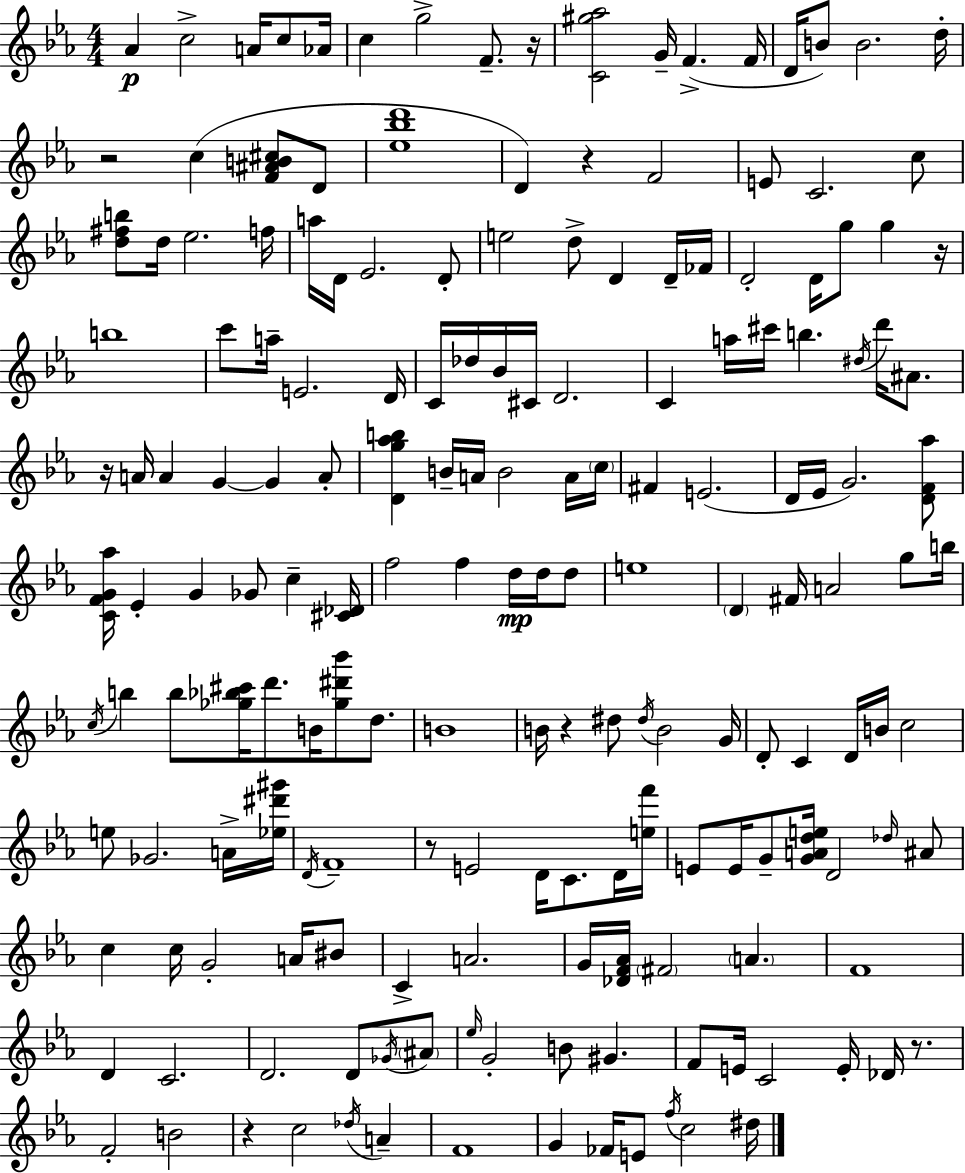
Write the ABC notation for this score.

X:1
T:
M:4/4
L:1/8
K:Cm
!p!A2 !accent!c4 =A/2 c _A/2 | c2 !accent!g4 !tenuto!F3/2 z/2 | [C^ga]4 !tenuto!=G/2 (!accent!F3 F/2 | D/2 =B) =B6 .d/2 |
z4 (c2 [F^A=B^c] D | [ebd']8 | D2) z2 F4 | =E C6 c |
[d^f=b] d/2 e6 =f/2 | =a/2 D/2 E6 .D | =e4 !accent!d D2 !tenuto!D/2 _F/2 | .D4 D/2 g g2 z/2 |
=b8 | c' !tenuto!=a/2 =E6 D/2 | C/2 _d/2 B/2 ^C/2 =D6 | C2 =a/2 ^c'/2 =b3 {/^d/2} =d'/2 ^A3/2 |
z/2 =A/2 =A2 G2- G2 .=A | [Dga=b]2 !tenuto!=B/2 =A/2 =B4 =A/2 c/2 | ^F2 (=E6 | D/2 E/2 G6) [DFa] |
[CFGa]/2 .E2 G2 _G !tenuto!c2 [^C_D]/2 | f4 f2 !mp!d/2 d/2 d | =e8 | D2 ^F/2 =A4 g =b/2 |
{/c/2} =b2 =b [_g_b^c']/2 d'3/2 =B/2 [_g^d'_b'] =d3/2 | =B8 | =B/2 z2 ^d {/^d/2} =B4 G/2 | .D C2 D/2 =B/2 c4 |
=e _G6 !accent!=A/2 [_e^d'^g']/2 | {/D/2} !tenuto!F8 | z =E4 D/2 C3/2 D/2 [=ef']/2 | =E =E/2 !tenuto!G [G=Ad=e]/2 D4 {_d/2} ^A |
c2 c/2 .G4 =A/2 ^B | !accent!C2 =A6 | G/2 [_DFA]/2 ^F4 =A3 | F8 |
D2 C6 | D6 D {/_G/2} ^A | {e/2} .G4 =B ^G3 | F =E/2 C4 .=E/2 _D/2 z3/2 |
.F4 =B4 | z2 c4 {/_d/2} !tenuto!=A2 | F8 | G2 _F/2 =E {/=f/2} c4 ^d/2 |]